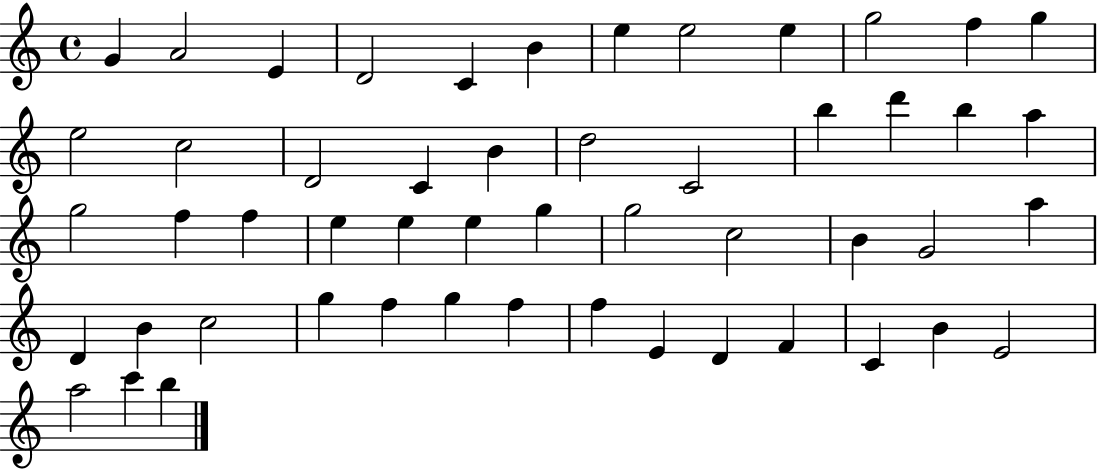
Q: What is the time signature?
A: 4/4